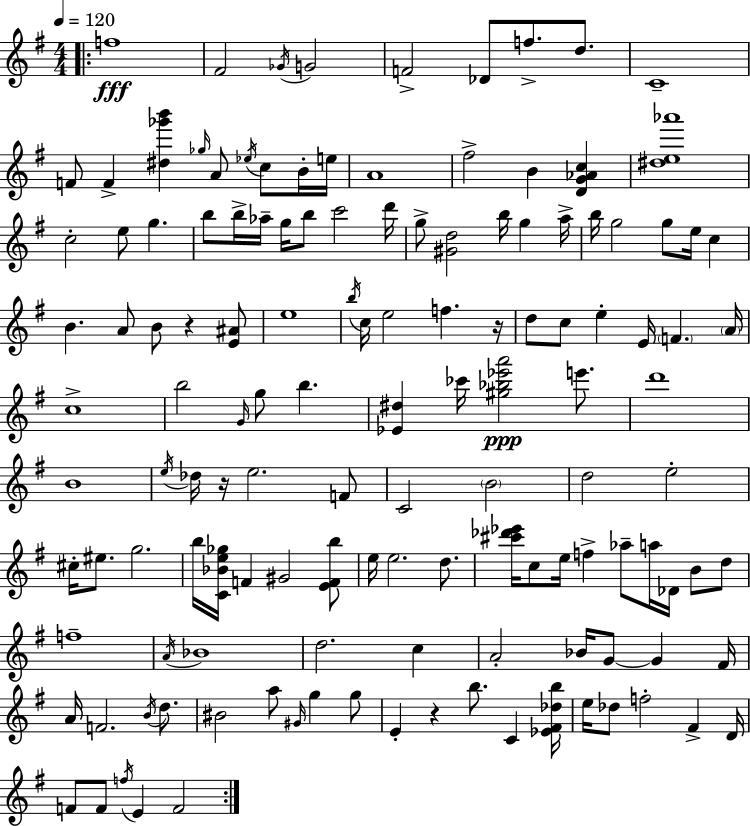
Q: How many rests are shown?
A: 4